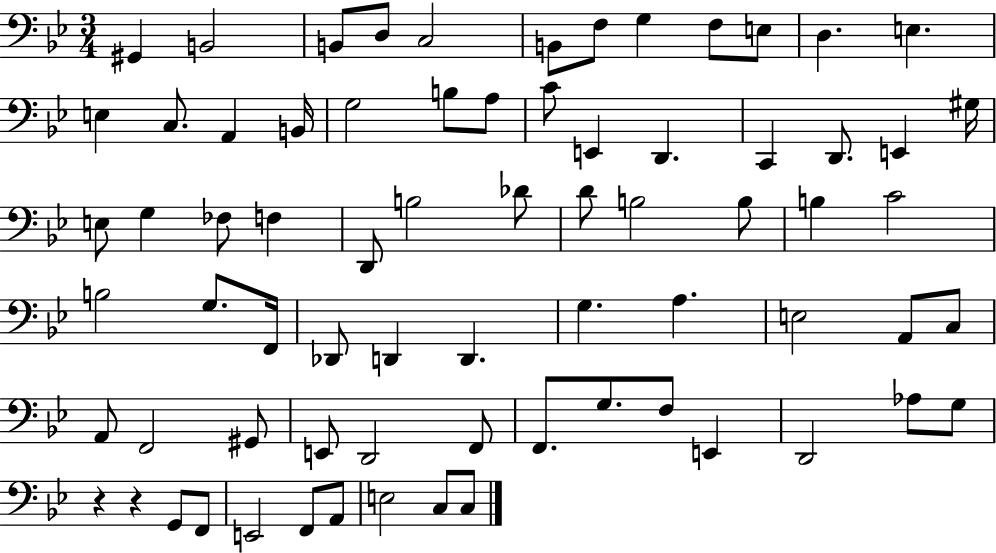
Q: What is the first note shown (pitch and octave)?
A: G#2